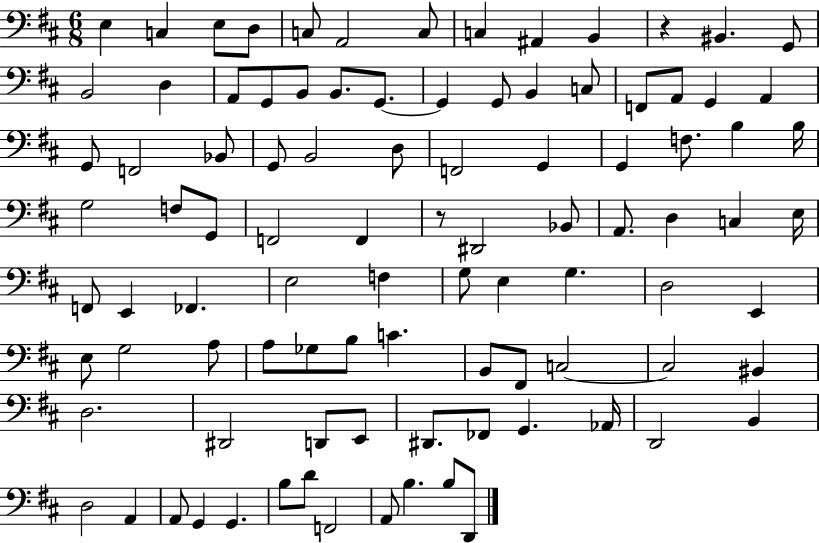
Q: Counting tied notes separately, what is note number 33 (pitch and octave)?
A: D3